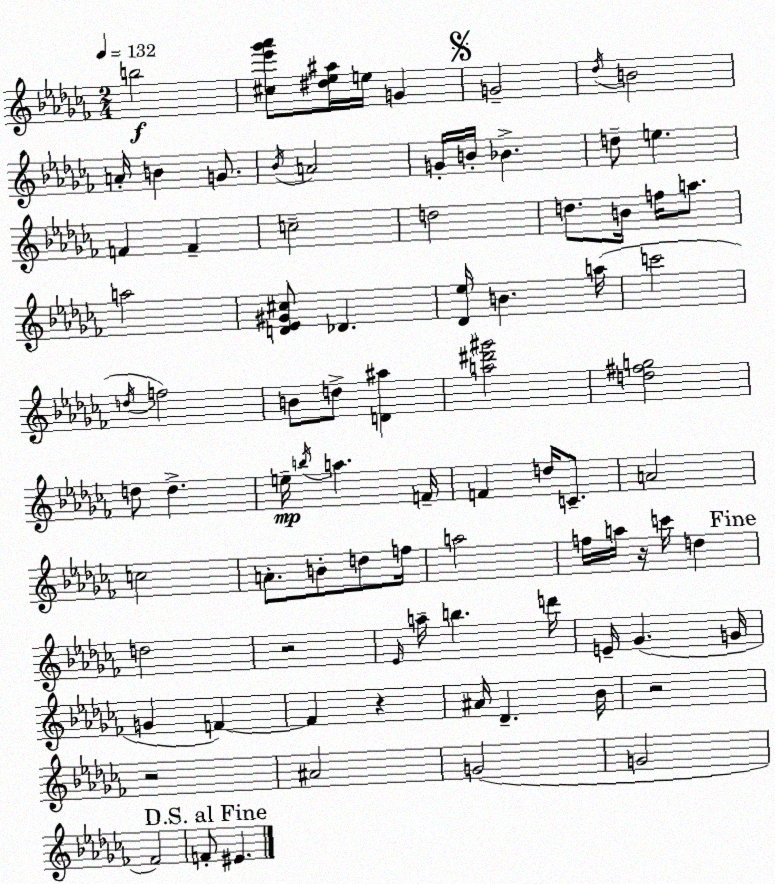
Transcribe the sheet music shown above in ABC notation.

X:1
T:
M:2/4
L:1/8
Q:1/4=132
K:Abm
!f!=b4 | [^ce'g'a'] [^de^a]/2 =e/2 =G2 !segno!| !tenuto!=G4 | {/d/2} =B4 |
.=A/2 =B2 =G3/2 | {/B/2} =A4 | .=G/2 .=B/2 !accent!_B3 | !tenuto!=d =e3 |
=F2 !tenuto!=F2 | !tenuto!=c4 | =d4 | =d3/2 =B/2 =f/2 =a3/2 |
=a4 | [=DE^G^c] _D3 | [De]/2 =B3 (=a/2 | =c'4 |
{/=d/2} =f4) | =B !accent!=d [=D^a]2 | [=a^d'^g']4 | [=d^f=g]4 |
=d !accent!=d3 | !mp!!tenuto!=e/2 {/=b/2} =a3 !tenuto!=F/2 | =F2 =d/2 !tenuto!=C3/2 | =A4 |
=c4 | .=A3/2 .=B =d =f/2 | =a4 | =f/2 =a/2 z/2 =c'/2 =d2 "^Fine"|
=d4 | z4 | {E/2} !tenuto!=a/2 =b3 =d'/2 | !tenuto!=E/2 (G3 =G/2 |
=G2 =F2-) | =F2 z2 | ^A/2 !tenuto!D3 B/2 | z4 |
z4 | ^A4 | (=G4 | =G4 |
F4) | .=F ^E3 "^D.S. al Fine"|]